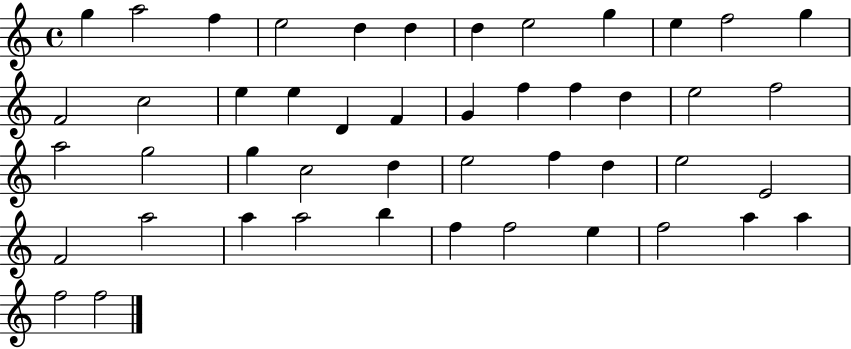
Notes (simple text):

G5/q A5/h F5/q E5/h D5/q D5/q D5/q E5/h G5/q E5/q F5/h G5/q F4/h C5/h E5/q E5/q D4/q F4/q G4/q F5/q F5/q D5/q E5/h F5/h A5/h G5/h G5/q C5/h D5/q E5/h F5/q D5/q E5/h E4/h F4/h A5/h A5/q A5/h B5/q F5/q F5/h E5/q F5/h A5/q A5/q F5/h F5/h